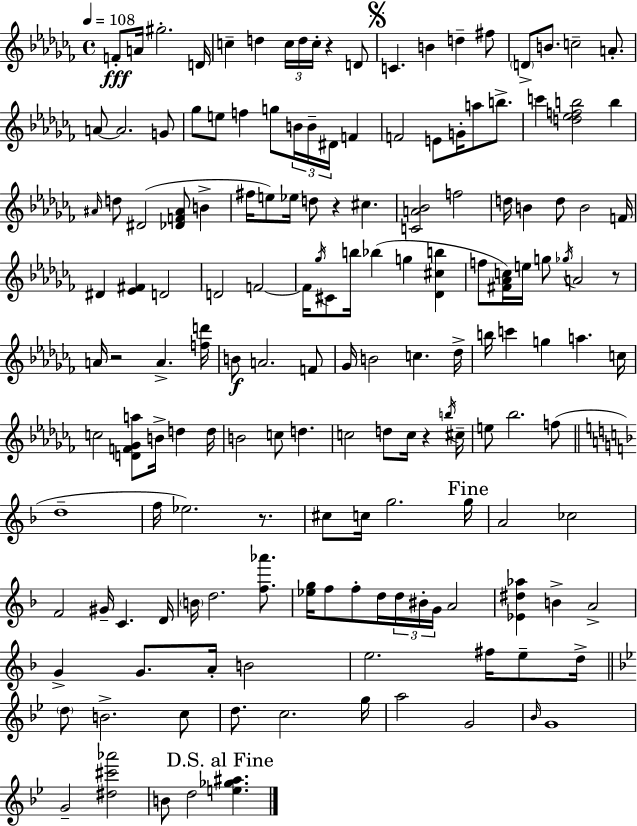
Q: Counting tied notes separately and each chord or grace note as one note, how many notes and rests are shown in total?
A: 159